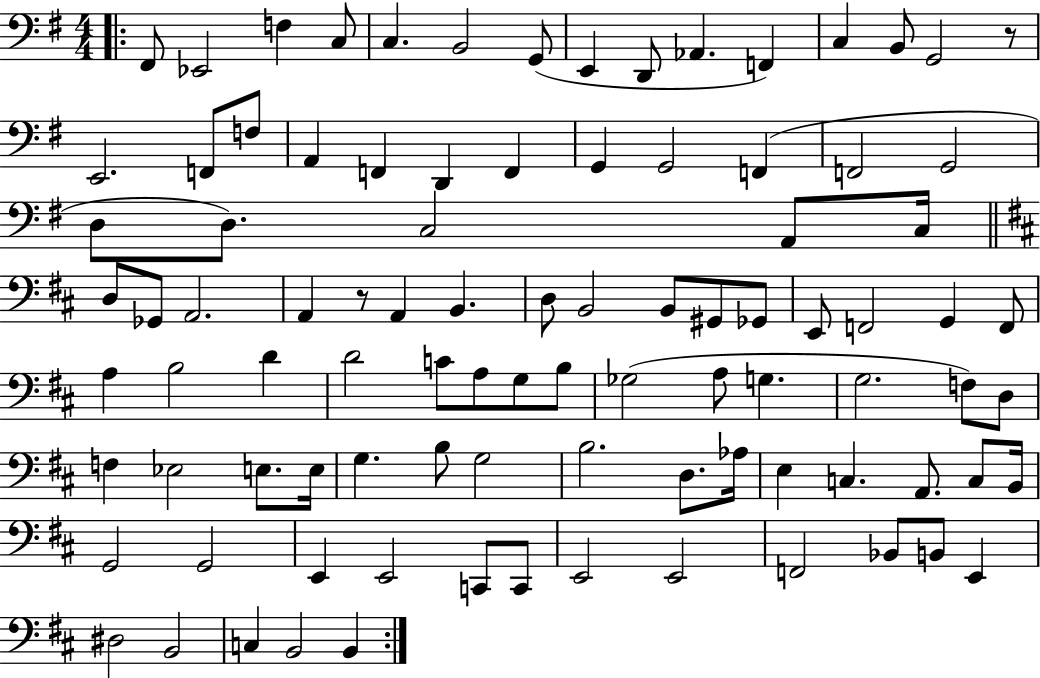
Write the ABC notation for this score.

X:1
T:
M:4/4
L:1/8
K:G clef=bass
|: F,, _E,,4 =F,2 C, | C,3 B,,4 (G,, | E,,2 D,, _A,,3 =F,,2) | C,2 B,, G,,4 z |
E,,6 =F,, =F, | A,,2 =F,,2 D,,2 =F,,2 | G,,2 G,,4 (=F,,2 | =F,,4 G,,4 |
D, D,3/2) C,4 A,, C,/2 ||
K:D clef=bass
D, _G,, A,,6 | A,,2 z A,,2 B,,3 | D, B,,4 B,, ^G,, _G,, | E,, =F,,4 G,,2 =F,, |
A,2 B,4 D2 | D4 =C A, G, B, | (_G,4 A, =G,3 | G,6 =F,) D, |
=F,2 _E,4 =E,3/2 =E,/2 | G,3 B, G,4 | B,6 D,3/2 _A,/2 | E,2 =C,3 A,,3/2 =C, B,,/2 |
G,,4 G,,4 | E,,2 E,,4 =C,, =C,, | E,,4 E,,4 | =F,,4 _B,, =B,, E,,2 |
^D,4 B,,4 | =C,2 B,,4 B,,2 :|